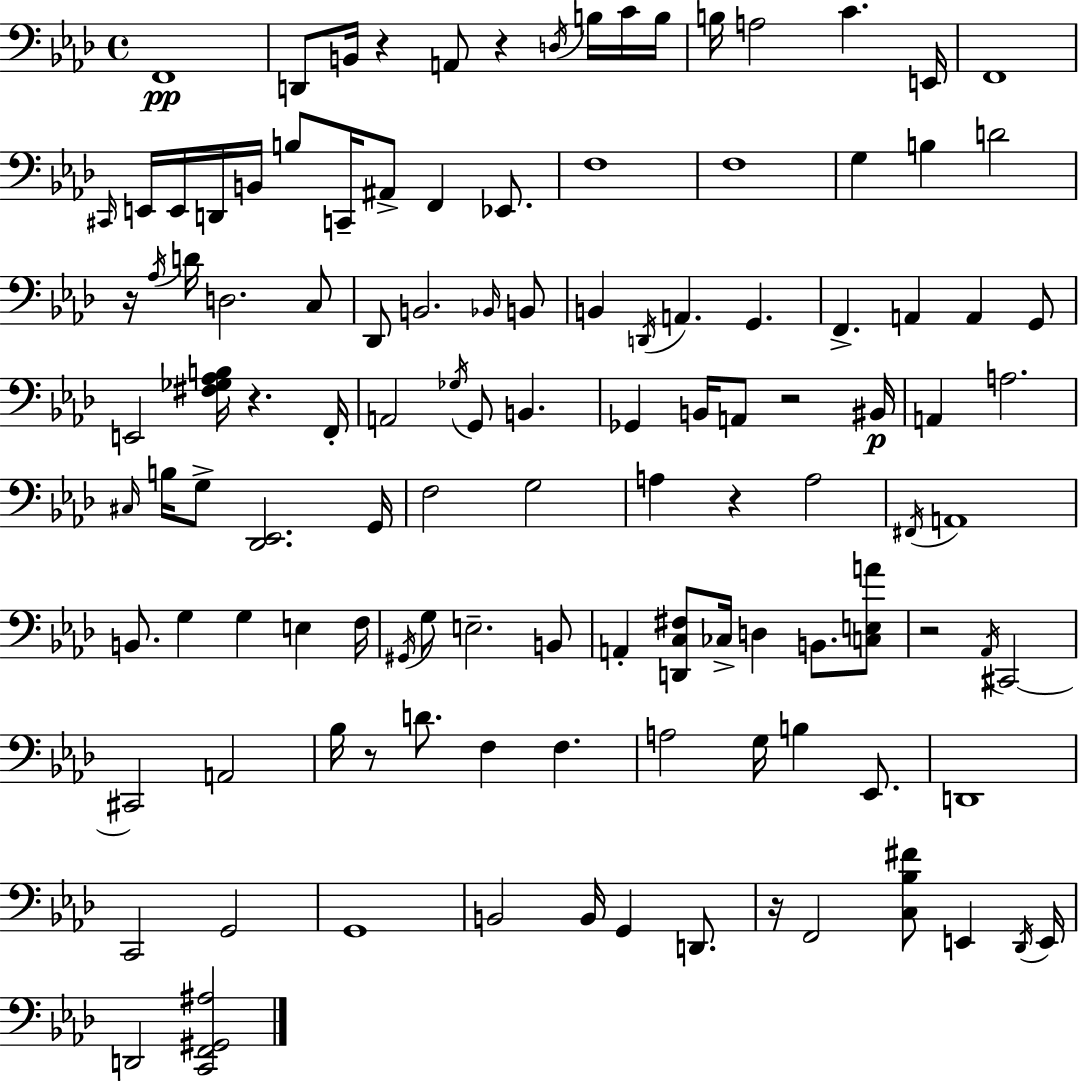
X:1
T:
M:C
L:1/8
K:Fm clef=bass
!pp!F,,8 | =D,, =B,,/2 z2 =A,, z2 {/=D,/2} =B,/2 C/2 =B,/2 | =B,/2 =A,4 C3 =E,,/2 | F,,8 |
{^C,,/2} =E,,/2 =E,,/2 =D,,/2 =B,,/2 =B, !tenuto!=C,,/2 !accent!^A,, F,,2 _E,,3/2 | F,8 | F,8 | G,2 =B,2 =D4 |
z/2 {/A,/2} =D/2 =D,6 C, | D,, =B,,6 {_B,,/2} =B,, | =B,,2 {/=D,,/2} =A,,3 G,,3 | !accent!F,,3 =A,,2 =A,,2 G,, |
=E,,4 [^F,_G,A,=B,]/2 z3 .=F,,/2 | =A,,4 {/_G,/2} =G,, =B,,3 | _G,,2 =B,,/2 =A,, z4 !p!^B,,/2 | =A,,2 =A,6 |
{^C,/2} =B,/2 !accent!G, [D,,E,,]6 G,,/2 | F,4 G,4 | =A,2 z2 =A,4 | {/^F,,/2} =A,,8 |
=B,,3/2 G,2 G,2 =E,2 F,/2 | {/^G,,/2} =G, !tenuto!=E,6 =B,, | .=A,,2 [=D,,C,^F,] !accent!_C,/2 =D,2 =B,,3/2 [=C,=E,=A] | z4 {/A,,/2} ^C,,4- |
^C,,4 =A,,4 | B,/2 z =D3/2 F,2 F,3 | =A,4 G,/2 =B,2 E,,3/2 | =D,,8 |
C,,4 G,,4 | G,,8 | =B,,4 =B,,/2 G,,2 =D,,3/2 | z/2 F,,4 [C,B,^F] =E,,2 {/D,,/2} =E,,/2 |
=D,,4 [C,,F,,^G,,^A,]4 |]